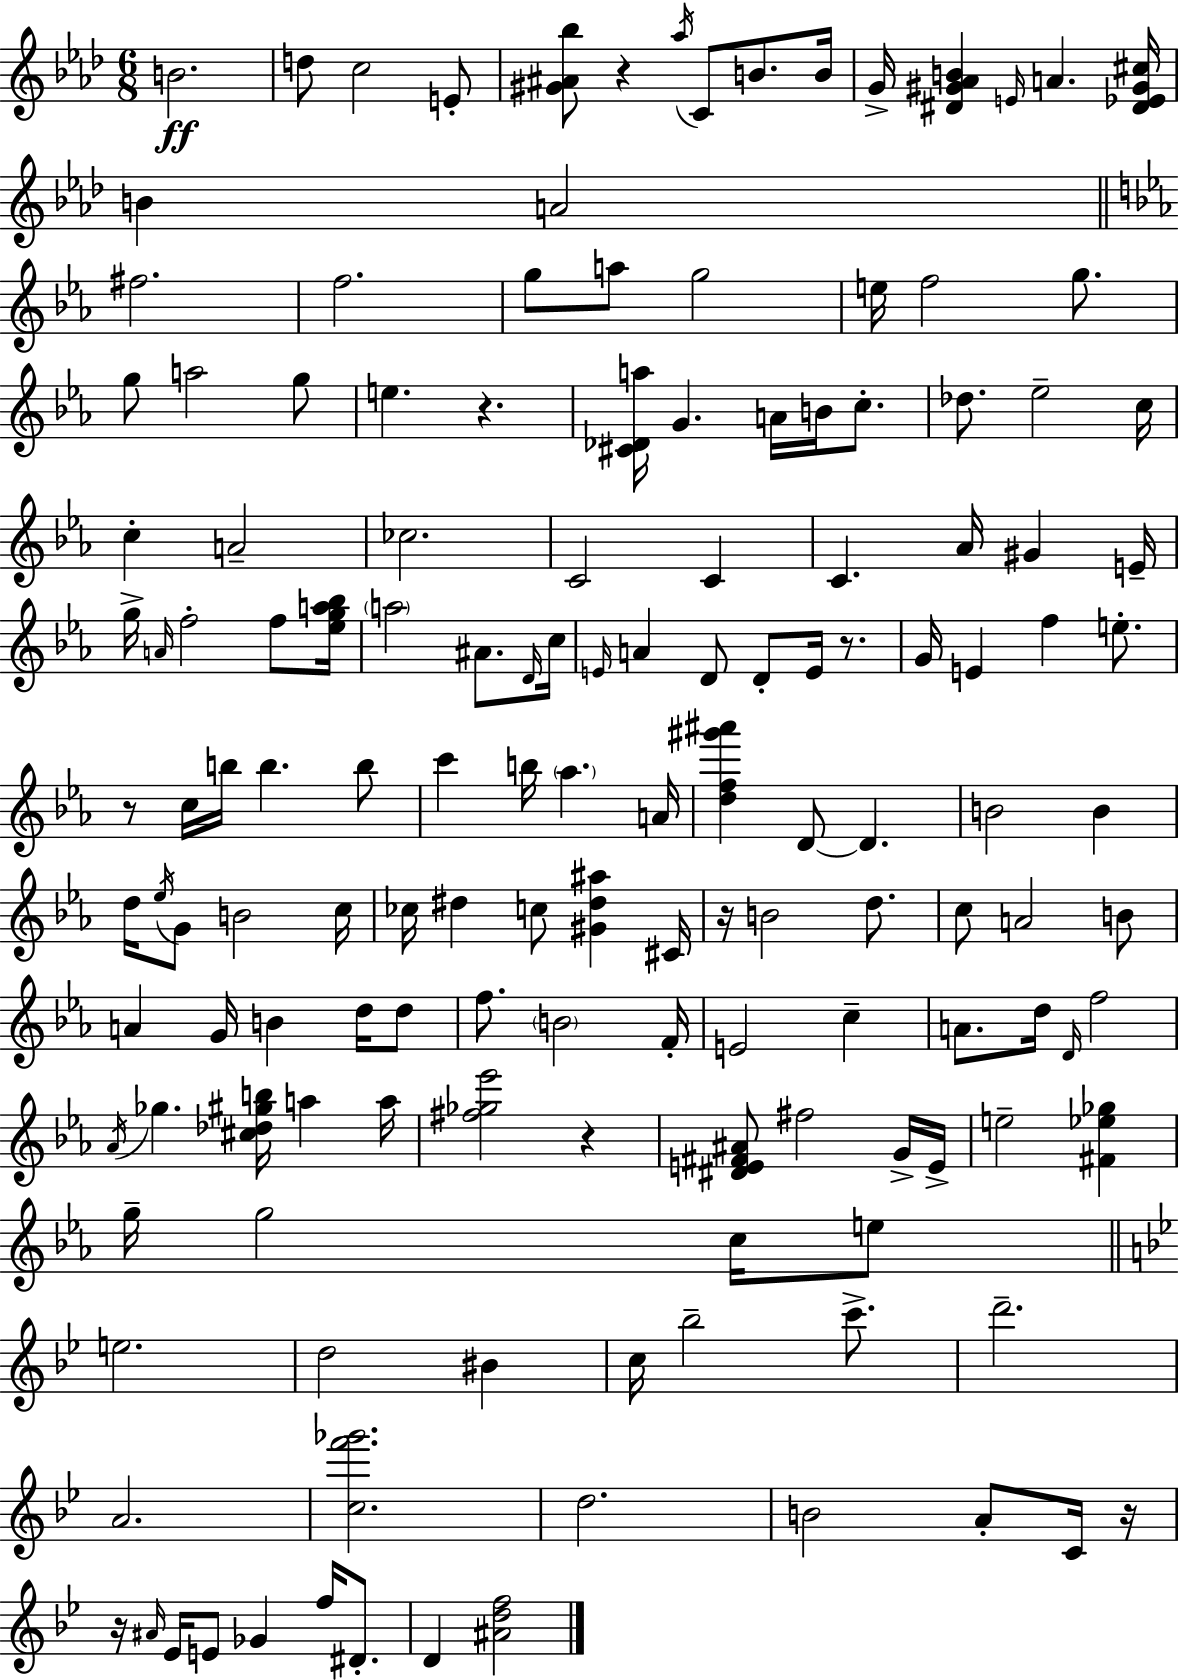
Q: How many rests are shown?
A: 8